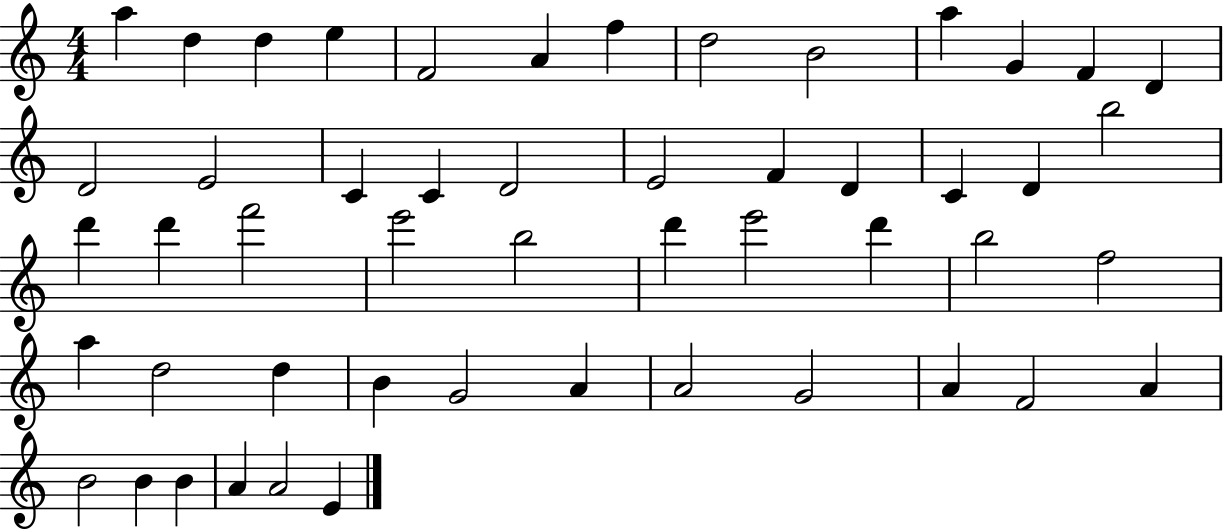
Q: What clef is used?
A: treble